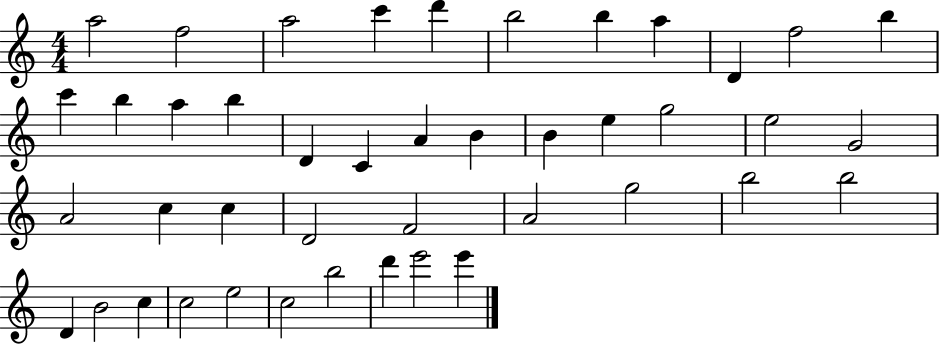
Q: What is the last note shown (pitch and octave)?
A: E6